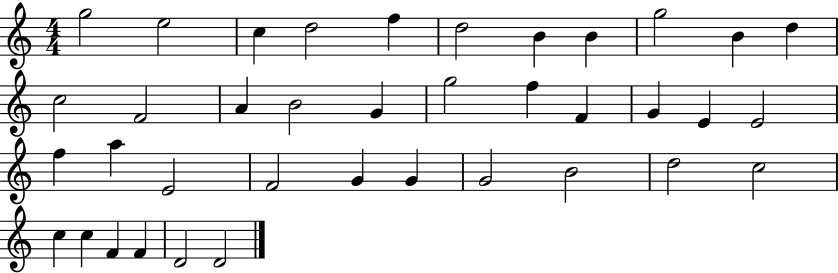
X:1
T:
M:4/4
L:1/8
K:C
g4 e4 | c2 d4 f2 | d4 B2 B2 | g4 B2 d2 |
c4 F4 | A2 B4 G2 | g4 f2 F2 | G2 E2 E4 |
f2 a2 E4 | F4 G2 G2 | G4 B4 | d4 c4 |
c2 c2 F2 F2 | D4 D4 |]